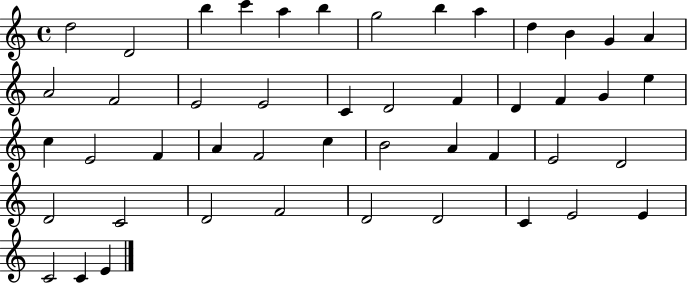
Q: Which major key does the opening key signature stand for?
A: C major